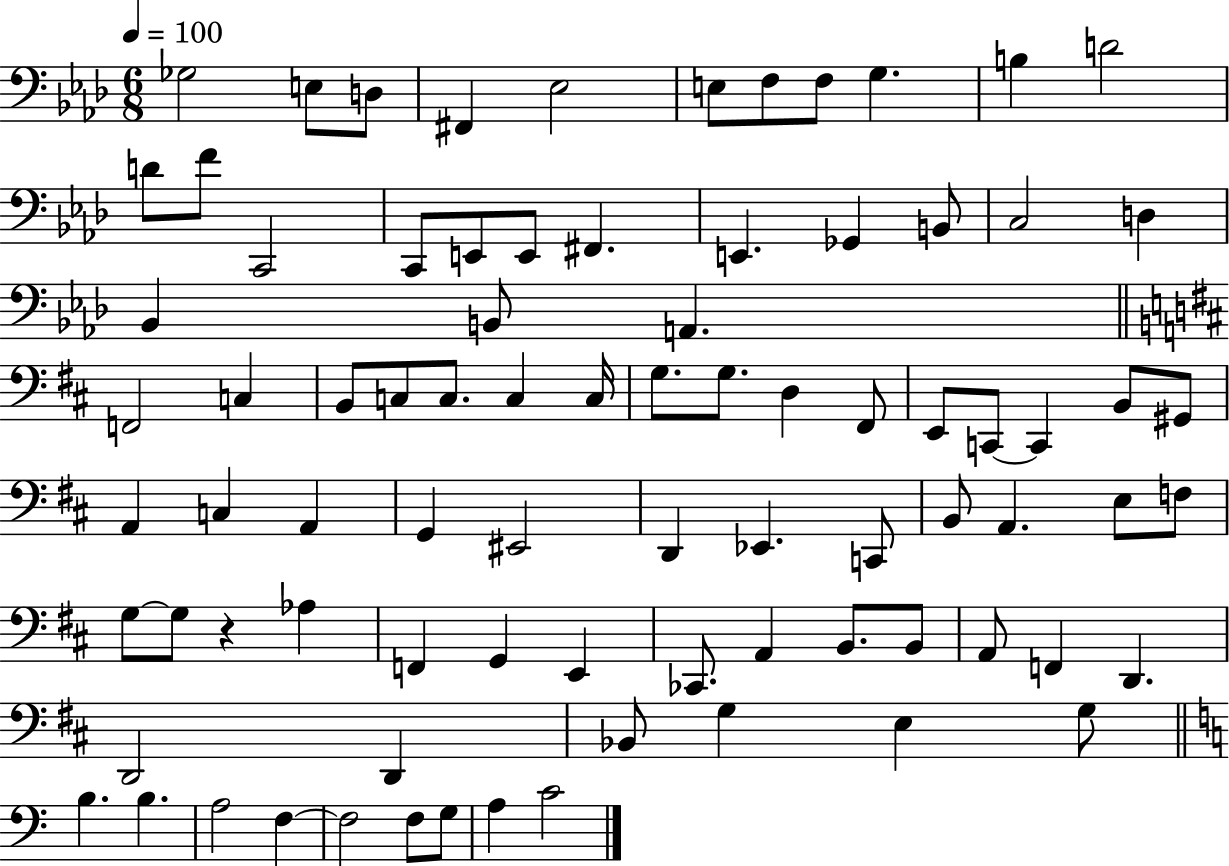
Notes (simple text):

Gb3/h E3/e D3/e F#2/q Eb3/h E3/e F3/e F3/e G3/q. B3/q D4/h D4/e F4/e C2/h C2/e E2/e E2/e F#2/q. E2/q. Gb2/q B2/e C3/h D3/q Bb2/q B2/e A2/q. F2/h C3/q B2/e C3/e C3/e. C3/q C3/s G3/e. G3/e. D3/q F#2/e E2/e C2/e C2/q B2/e G#2/e A2/q C3/q A2/q G2/q E#2/h D2/q Eb2/q. C2/e B2/e A2/q. E3/e F3/e G3/e G3/e R/q Ab3/q F2/q G2/q E2/q Cb2/e. A2/q B2/e. B2/e A2/e F2/q D2/q. D2/h D2/q Bb2/e G3/q E3/q G3/e B3/q. B3/q. A3/h F3/q F3/h F3/e G3/e A3/q C4/h